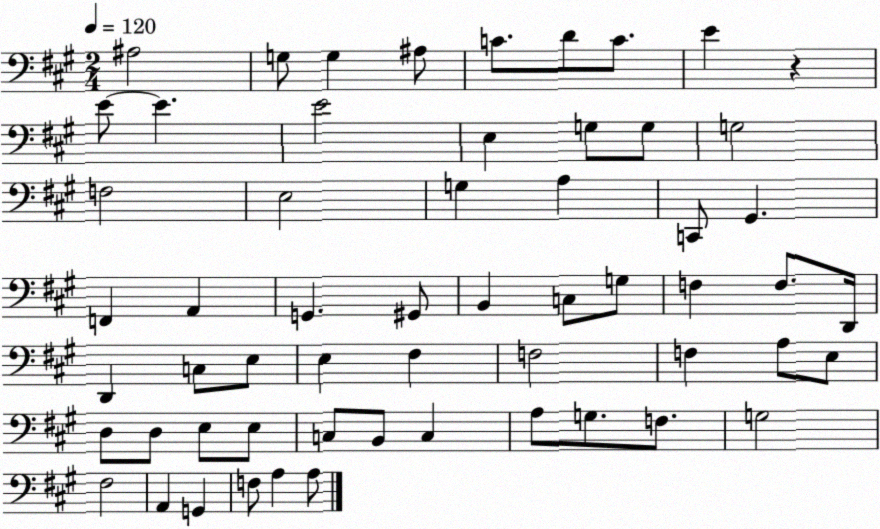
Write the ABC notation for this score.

X:1
T:
M:2/4
L:1/8
Q:1/4=120
K:A clef=bass
^A,4 | =G, =G,2 ^A, | =C3/2 D =C3/2 | E2 z2 |
E- E3 | E4 | E,2 =G, =G, | =G,4 |
=F,4 | E,4 | =G,2 A,2 | =C,, G,,3 |
=F,,2 A,,2 | =G,,3 ^G,, | B,,2 =C, =G, | =F,2 =F,3/2 D,,/2 |
D,,2 =C, E, | E,2 F,2 | =F,4 | =F,2 A, E, |
D, D, E, E, | =C, B,, =C,2 | A, =G,3/2 =F,3/2 | =G,4 |
F,4 | A,,2 =G,,2 | =F, A,2 A, |]